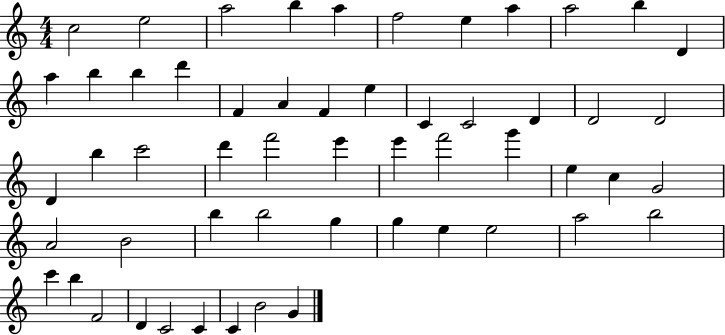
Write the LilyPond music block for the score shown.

{
  \clef treble
  \numericTimeSignature
  \time 4/4
  \key c \major
  c''2 e''2 | a''2 b''4 a''4 | f''2 e''4 a''4 | a''2 b''4 d'4 | \break a''4 b''4 b''4 d'''4 | f'4 a'4 f'4 e''4 | c'4 c'2 d'4 | d'2 d'2 | \break d'4 b''4 c'''2 | d'''4 f'''2 e'''4 | e'''4 f'''2 g'''4 | e''4 c''4 g'2 | \break a'2 b'2 | b''4 b''2 g''4 | g''4 e''4 e''2 | a''2 b''2 | \break c'''4 b''4 f'2 | d'4 c'2 c'4 | c'4 b'2 g'4 | \bar "|."
}